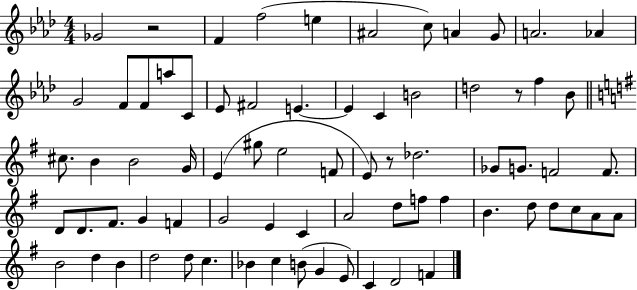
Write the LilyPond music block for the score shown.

{
  \clef treble
  \numericTimeSignature
  \time 4/4
  \key aes \major
  ges'2 r2 | f'4 f''2( e''4 | ais'2 c''8) a'4 g'8 | a'2. aes'4 | \break g'2 f'8 f'8 a''8 c'8 | ees'8 fis'2 e'4.~ | e'4 c'4 b'2 | d''2 r8 f''4 bes'8 | \break \bar "||" \break \key e \minor cis''8. b'4 b'2 g'16 | e'4( gis''8 e''2 f'8 | e'8) r8 des''2. | ges'8 g'8. f'2 f'8. | \break d'8 d'8. fis'8. g'4 f'4 | g'2 e'4 c'4 | a'2 d''8 f''8 f''4 | b'4. d''8 d''8 c''8 a'8 a'8 | \break b'2 d''4 b'4 | d''2 d''8 c''4. | bes'4 c''4 b'8( g'4 e'8) | c'4 d'2 f'4 | \break \bar "|."
}